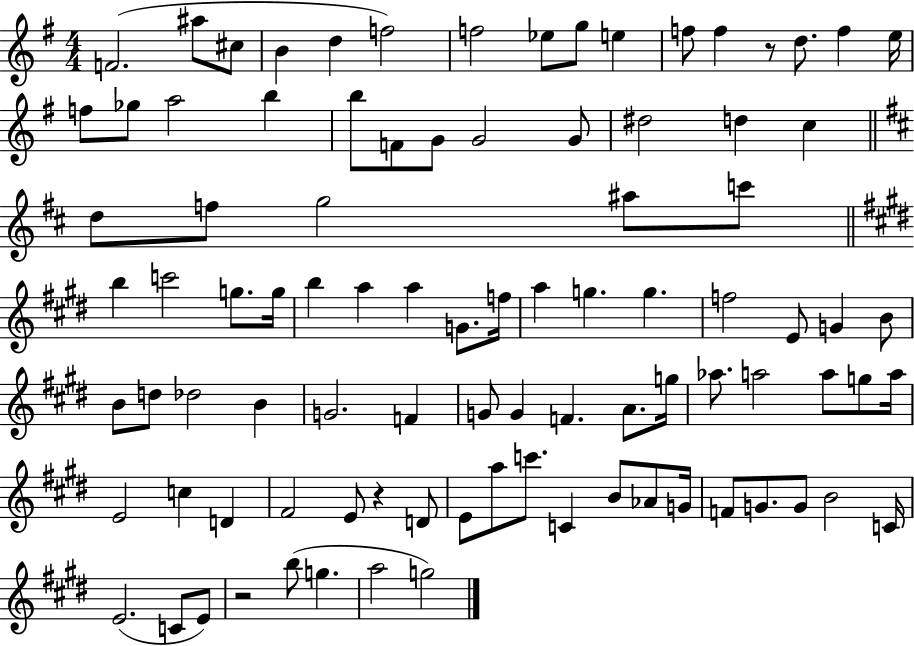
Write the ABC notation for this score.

X:1
T:
M:4/4
L:1/8
K:G
(=F6 ^a ^c | B2 d2 =f4) | =f4 _e g =e2 | =f =f2 z d3/2 =f2 e/2 |
=f _g a4 b2 | b =F G G4 G | ^d4 =d2 c2 ||
K:Bm
d =f g4 ^a =c' ||
K:E
b2 =c'4 =g3/2 =g/2 | b2 a2 a2 =G3/2 =f/2 | a2 =g3 =g3 | =f4 E =G2 B |
B =d _d4 B2 | =G6 =F2 | =G =G2 =F3 A3/2 =g/2 | _a3/2 =a4 =a =g =a/2 |
E4 =c2 =D2 | F4 E z2 =D | E a =c'3/2 =C2 B _A =G/2 | =F =G3/2 =G B4 =C/2 |
(E6 =C E) | z4 (b =g3 | a4 =g4) |]